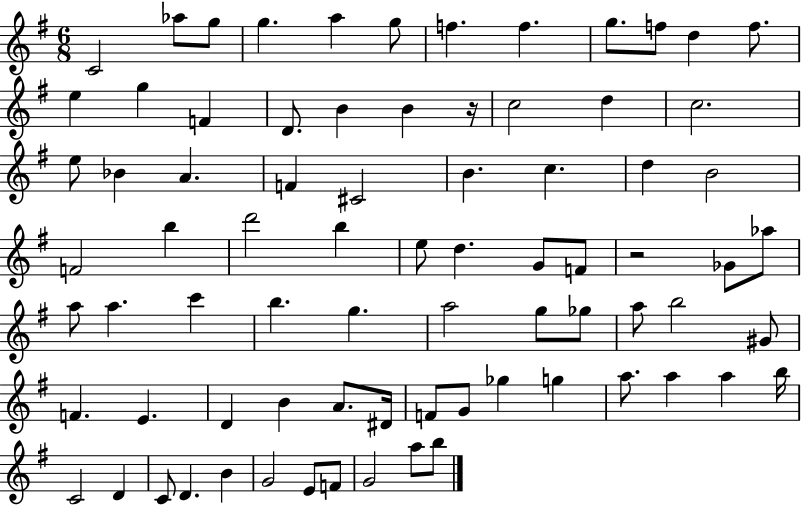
C4/h Ab5/e G5/e G5/q. A5/q G5/e F5/q. F5/q. G5/e. F5/e D5/q F5/e. E5/q G5/q F4/q D4/e. B4/q B4/q R/s C5/h D5/q C5/h. E5/e Bb4/q A4/q. F4/q C#4/h B4/q. C5/q. D5/q B4/h F4/h B5/q D6/h B5/q E5/e D5/q. G4/e F4/e R/h Gb4/e Ab5/e A5/e A5/q. C6/q B5/q. G5/q. A5/h G5/e Gb5/e A5/e B5/h G#4/e F4/q. E4/q. D4/q B4/q A4/e. D#4/s F4/e G4/e Gb5/q G5/q A5/e. A5/q A5/q B5/s C4/h D4/q C4/e D4/q. B4/q G4/h E4/e F4/e G4/h A5/e B5/e